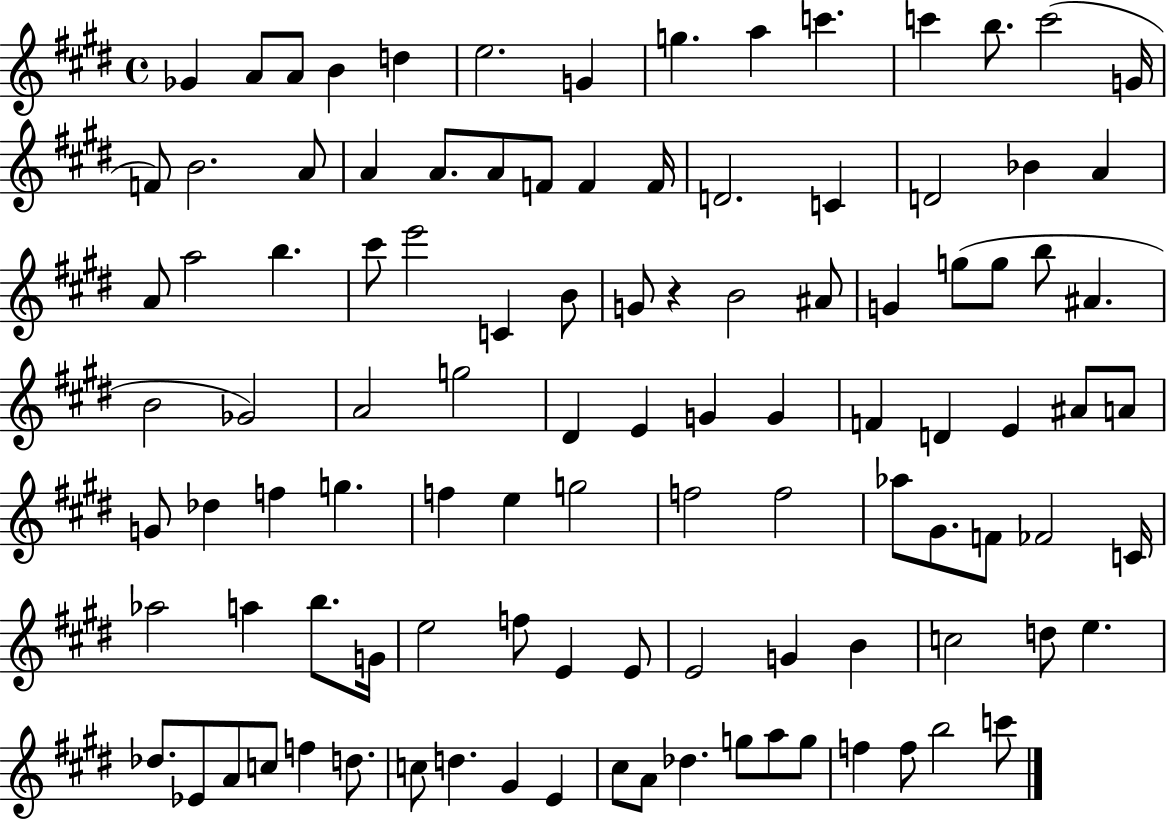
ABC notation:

X:1
T:
M:C
L:1/8
K:E
_G2 A A B2 =d2 | e6 =G2 | =g3 a2 =c'3 | =c'2 b3/2 (=c'4 =G/2 |
=F) B6 A | A2 A3/2 A =F =F2 =F/2 | =D6 =C2 | =D4 _B2 A2 |
A a4 b3 | c' e'4 =C2 B | =G z2 B4 ^A | =G2 (=g =g b ^A3 |
B4 _G4) | A4 =g4 | D2 E2 =G2 =G2 | =F2 =D2 E2 ^A =A |
=G _d2 =f2 =g3 | =f2 e2 =g4 | =f4 =f4 | _a G3/2 =F _F4 =C/2 |
_a4 =a2 b3/2 =G/2 | e4 =f E2 E | E4 =G2 B2 | =c4 =d e3 |
_d3/2 _E A =c =f2 =d3/2 | =c =d3 G2 E2 | c A _d3 =g a =g | =f2 =f b4 =c' |]